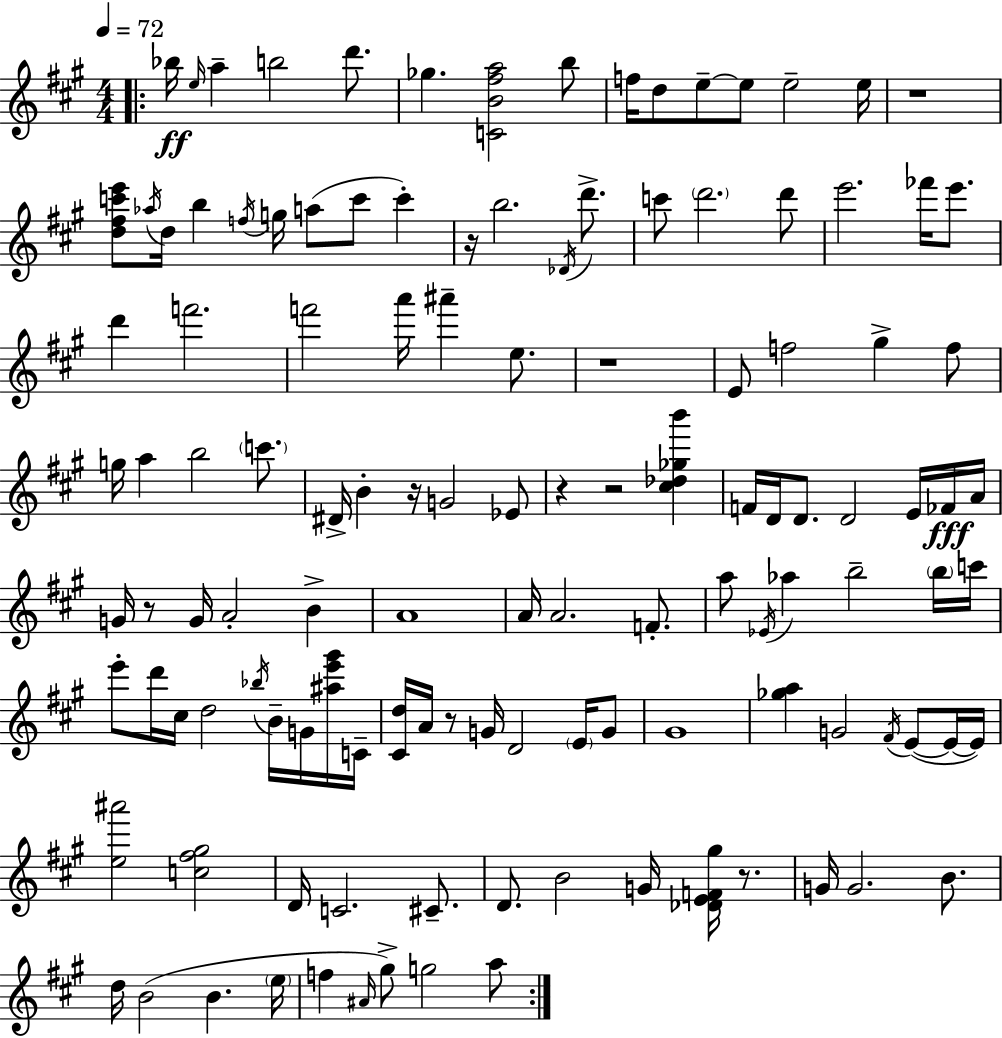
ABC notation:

X:1
T:
M:4/4
L:1/8
Q:1/4=72
K:A
|: !ff!_b/2 {e/2} !tenuto!a2 =b4 d'3/2 | _g3 [=CBfa]4 b | =f/2 d !tenuto!e- e !tenuto!e4 e/2 | z8 |
[df=c'e'] {/_a/2} d/2 b2 {/=f/2} =g/2 (=a =c' .=c'2) | z/2 b6 {/_D/2} !accent!=d'3/2 | =c' d'6 d' | e'6 _f'/2 e'3/2 |
d'2 =f'6 | =f'4 a'/2 !tenuto!^a'2 e3/2 | z8 | E =f4 !accent!g2 =f |
=g/2 a2 b4 =c'3/2 | !accent!^D/2 .B2 z/2 =G4 _E | z2 z4 [c_d_gb']2 | =F/2 D/2 D3/2 D4 E/2 !fff!_F/2 A/2 |
=G/2 z =G/2 .A4 !accent!B2 | A8 | A/2 A6 .=F3/2 | a {/_E/2} _a2 !tenuto!b4 b/2 =c'/2 |
.e' d'/2 c/2 d4 {/_b/2} !tenuto!=B/2 =G/2 [^ae'^g']/2 !tenuto!=C/2 | [Cd]/2 A/2 z =G/2 D4 E/2 =G | G8 | [_ga]2 =G4 {/F/2} (E- E/2- E/2) |
[e^a']4 [=cfg]4 | D/2 =C6 !tenuto!^C3/2 | D3/2 B4 =G/2 [_DE=F^g]/2 z3/2 | =G/2 =G6 B3/2 |
d/2 (B4 B3 e/2 | =f2 {^A/2} !accent!g) =g4 =a :|